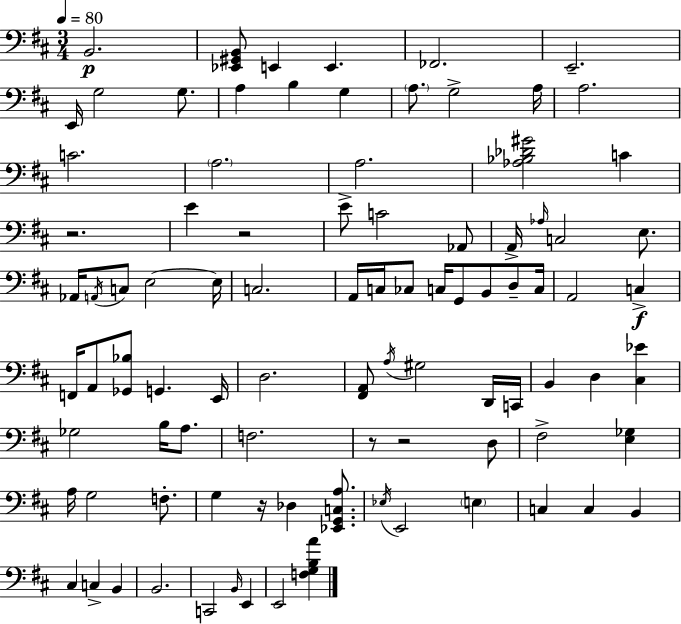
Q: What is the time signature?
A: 3/4